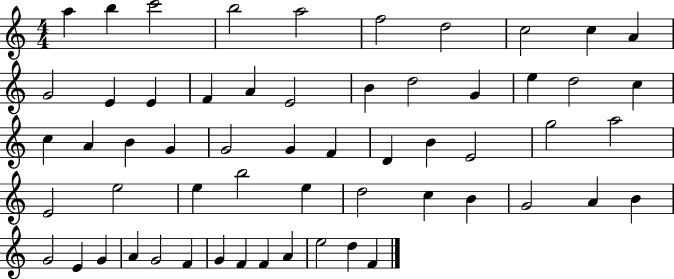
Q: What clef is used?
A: treble